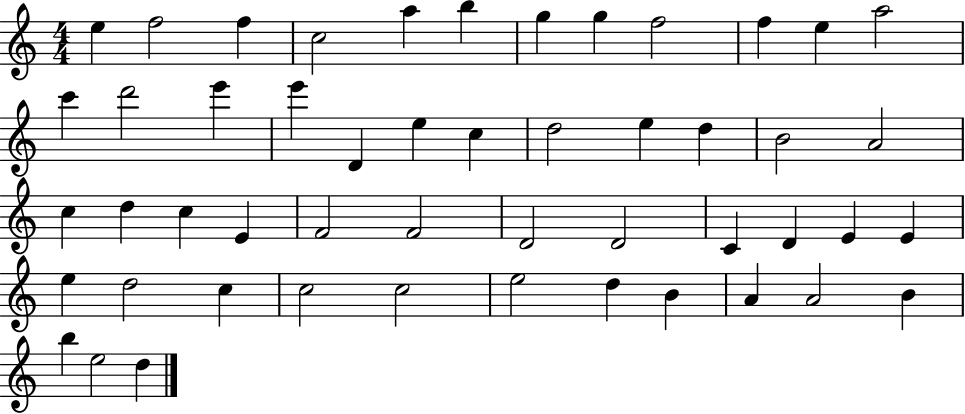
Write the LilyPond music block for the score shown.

{
  \clef treble
  \numericTimeSignature
  \time 4/4
  \key c \major
  e''4 f''2 f''4 | c''2 a''4 b''4 | g''4 g''4 f''2 | f''4 e''4 a''2 | \break c'''4 d'''2 e'''4 | e'''4 d'4 e''4 c''4 | d''2 e''4 d''4 | b'2 a'2 | \break c''4 d''4 c''4 e'4 | f'2 f'2 | d'2 d'2 | c'4 d'4 e'4 e'4 | \break e''4 d''2 c''4 | c''2 c''2 | e''2 d''4 b'4 | a'4 a'2 b'4 | \break b''4 e''2 d''4 | \bar "|."
}